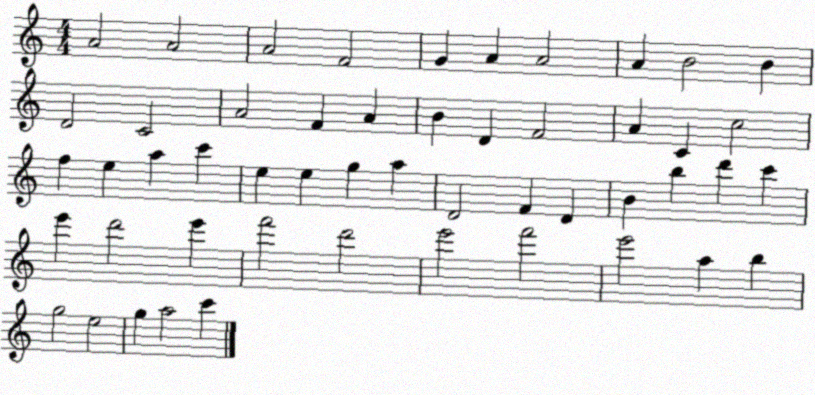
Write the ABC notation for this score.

X:1
T:
M:4/4
L:1/8
K:C
A4 A4 | A4 F4 | G2 A2 A4 | A2 B4 B2 |
D4 C4 | A4 F2 A2 | B2 D2 F4 | A2 C2 c4 |
f2 e2 a2 c'2 | e2 e2 g2 a2 | D4 F2 D2 | B2 b2 d'2 c'2 |
e'2 d'4 e'2 | f'4 d'4 | e'4 f'4 | e'4 a2 b2 |
g4 e4 | g2 a4 c'2 |]